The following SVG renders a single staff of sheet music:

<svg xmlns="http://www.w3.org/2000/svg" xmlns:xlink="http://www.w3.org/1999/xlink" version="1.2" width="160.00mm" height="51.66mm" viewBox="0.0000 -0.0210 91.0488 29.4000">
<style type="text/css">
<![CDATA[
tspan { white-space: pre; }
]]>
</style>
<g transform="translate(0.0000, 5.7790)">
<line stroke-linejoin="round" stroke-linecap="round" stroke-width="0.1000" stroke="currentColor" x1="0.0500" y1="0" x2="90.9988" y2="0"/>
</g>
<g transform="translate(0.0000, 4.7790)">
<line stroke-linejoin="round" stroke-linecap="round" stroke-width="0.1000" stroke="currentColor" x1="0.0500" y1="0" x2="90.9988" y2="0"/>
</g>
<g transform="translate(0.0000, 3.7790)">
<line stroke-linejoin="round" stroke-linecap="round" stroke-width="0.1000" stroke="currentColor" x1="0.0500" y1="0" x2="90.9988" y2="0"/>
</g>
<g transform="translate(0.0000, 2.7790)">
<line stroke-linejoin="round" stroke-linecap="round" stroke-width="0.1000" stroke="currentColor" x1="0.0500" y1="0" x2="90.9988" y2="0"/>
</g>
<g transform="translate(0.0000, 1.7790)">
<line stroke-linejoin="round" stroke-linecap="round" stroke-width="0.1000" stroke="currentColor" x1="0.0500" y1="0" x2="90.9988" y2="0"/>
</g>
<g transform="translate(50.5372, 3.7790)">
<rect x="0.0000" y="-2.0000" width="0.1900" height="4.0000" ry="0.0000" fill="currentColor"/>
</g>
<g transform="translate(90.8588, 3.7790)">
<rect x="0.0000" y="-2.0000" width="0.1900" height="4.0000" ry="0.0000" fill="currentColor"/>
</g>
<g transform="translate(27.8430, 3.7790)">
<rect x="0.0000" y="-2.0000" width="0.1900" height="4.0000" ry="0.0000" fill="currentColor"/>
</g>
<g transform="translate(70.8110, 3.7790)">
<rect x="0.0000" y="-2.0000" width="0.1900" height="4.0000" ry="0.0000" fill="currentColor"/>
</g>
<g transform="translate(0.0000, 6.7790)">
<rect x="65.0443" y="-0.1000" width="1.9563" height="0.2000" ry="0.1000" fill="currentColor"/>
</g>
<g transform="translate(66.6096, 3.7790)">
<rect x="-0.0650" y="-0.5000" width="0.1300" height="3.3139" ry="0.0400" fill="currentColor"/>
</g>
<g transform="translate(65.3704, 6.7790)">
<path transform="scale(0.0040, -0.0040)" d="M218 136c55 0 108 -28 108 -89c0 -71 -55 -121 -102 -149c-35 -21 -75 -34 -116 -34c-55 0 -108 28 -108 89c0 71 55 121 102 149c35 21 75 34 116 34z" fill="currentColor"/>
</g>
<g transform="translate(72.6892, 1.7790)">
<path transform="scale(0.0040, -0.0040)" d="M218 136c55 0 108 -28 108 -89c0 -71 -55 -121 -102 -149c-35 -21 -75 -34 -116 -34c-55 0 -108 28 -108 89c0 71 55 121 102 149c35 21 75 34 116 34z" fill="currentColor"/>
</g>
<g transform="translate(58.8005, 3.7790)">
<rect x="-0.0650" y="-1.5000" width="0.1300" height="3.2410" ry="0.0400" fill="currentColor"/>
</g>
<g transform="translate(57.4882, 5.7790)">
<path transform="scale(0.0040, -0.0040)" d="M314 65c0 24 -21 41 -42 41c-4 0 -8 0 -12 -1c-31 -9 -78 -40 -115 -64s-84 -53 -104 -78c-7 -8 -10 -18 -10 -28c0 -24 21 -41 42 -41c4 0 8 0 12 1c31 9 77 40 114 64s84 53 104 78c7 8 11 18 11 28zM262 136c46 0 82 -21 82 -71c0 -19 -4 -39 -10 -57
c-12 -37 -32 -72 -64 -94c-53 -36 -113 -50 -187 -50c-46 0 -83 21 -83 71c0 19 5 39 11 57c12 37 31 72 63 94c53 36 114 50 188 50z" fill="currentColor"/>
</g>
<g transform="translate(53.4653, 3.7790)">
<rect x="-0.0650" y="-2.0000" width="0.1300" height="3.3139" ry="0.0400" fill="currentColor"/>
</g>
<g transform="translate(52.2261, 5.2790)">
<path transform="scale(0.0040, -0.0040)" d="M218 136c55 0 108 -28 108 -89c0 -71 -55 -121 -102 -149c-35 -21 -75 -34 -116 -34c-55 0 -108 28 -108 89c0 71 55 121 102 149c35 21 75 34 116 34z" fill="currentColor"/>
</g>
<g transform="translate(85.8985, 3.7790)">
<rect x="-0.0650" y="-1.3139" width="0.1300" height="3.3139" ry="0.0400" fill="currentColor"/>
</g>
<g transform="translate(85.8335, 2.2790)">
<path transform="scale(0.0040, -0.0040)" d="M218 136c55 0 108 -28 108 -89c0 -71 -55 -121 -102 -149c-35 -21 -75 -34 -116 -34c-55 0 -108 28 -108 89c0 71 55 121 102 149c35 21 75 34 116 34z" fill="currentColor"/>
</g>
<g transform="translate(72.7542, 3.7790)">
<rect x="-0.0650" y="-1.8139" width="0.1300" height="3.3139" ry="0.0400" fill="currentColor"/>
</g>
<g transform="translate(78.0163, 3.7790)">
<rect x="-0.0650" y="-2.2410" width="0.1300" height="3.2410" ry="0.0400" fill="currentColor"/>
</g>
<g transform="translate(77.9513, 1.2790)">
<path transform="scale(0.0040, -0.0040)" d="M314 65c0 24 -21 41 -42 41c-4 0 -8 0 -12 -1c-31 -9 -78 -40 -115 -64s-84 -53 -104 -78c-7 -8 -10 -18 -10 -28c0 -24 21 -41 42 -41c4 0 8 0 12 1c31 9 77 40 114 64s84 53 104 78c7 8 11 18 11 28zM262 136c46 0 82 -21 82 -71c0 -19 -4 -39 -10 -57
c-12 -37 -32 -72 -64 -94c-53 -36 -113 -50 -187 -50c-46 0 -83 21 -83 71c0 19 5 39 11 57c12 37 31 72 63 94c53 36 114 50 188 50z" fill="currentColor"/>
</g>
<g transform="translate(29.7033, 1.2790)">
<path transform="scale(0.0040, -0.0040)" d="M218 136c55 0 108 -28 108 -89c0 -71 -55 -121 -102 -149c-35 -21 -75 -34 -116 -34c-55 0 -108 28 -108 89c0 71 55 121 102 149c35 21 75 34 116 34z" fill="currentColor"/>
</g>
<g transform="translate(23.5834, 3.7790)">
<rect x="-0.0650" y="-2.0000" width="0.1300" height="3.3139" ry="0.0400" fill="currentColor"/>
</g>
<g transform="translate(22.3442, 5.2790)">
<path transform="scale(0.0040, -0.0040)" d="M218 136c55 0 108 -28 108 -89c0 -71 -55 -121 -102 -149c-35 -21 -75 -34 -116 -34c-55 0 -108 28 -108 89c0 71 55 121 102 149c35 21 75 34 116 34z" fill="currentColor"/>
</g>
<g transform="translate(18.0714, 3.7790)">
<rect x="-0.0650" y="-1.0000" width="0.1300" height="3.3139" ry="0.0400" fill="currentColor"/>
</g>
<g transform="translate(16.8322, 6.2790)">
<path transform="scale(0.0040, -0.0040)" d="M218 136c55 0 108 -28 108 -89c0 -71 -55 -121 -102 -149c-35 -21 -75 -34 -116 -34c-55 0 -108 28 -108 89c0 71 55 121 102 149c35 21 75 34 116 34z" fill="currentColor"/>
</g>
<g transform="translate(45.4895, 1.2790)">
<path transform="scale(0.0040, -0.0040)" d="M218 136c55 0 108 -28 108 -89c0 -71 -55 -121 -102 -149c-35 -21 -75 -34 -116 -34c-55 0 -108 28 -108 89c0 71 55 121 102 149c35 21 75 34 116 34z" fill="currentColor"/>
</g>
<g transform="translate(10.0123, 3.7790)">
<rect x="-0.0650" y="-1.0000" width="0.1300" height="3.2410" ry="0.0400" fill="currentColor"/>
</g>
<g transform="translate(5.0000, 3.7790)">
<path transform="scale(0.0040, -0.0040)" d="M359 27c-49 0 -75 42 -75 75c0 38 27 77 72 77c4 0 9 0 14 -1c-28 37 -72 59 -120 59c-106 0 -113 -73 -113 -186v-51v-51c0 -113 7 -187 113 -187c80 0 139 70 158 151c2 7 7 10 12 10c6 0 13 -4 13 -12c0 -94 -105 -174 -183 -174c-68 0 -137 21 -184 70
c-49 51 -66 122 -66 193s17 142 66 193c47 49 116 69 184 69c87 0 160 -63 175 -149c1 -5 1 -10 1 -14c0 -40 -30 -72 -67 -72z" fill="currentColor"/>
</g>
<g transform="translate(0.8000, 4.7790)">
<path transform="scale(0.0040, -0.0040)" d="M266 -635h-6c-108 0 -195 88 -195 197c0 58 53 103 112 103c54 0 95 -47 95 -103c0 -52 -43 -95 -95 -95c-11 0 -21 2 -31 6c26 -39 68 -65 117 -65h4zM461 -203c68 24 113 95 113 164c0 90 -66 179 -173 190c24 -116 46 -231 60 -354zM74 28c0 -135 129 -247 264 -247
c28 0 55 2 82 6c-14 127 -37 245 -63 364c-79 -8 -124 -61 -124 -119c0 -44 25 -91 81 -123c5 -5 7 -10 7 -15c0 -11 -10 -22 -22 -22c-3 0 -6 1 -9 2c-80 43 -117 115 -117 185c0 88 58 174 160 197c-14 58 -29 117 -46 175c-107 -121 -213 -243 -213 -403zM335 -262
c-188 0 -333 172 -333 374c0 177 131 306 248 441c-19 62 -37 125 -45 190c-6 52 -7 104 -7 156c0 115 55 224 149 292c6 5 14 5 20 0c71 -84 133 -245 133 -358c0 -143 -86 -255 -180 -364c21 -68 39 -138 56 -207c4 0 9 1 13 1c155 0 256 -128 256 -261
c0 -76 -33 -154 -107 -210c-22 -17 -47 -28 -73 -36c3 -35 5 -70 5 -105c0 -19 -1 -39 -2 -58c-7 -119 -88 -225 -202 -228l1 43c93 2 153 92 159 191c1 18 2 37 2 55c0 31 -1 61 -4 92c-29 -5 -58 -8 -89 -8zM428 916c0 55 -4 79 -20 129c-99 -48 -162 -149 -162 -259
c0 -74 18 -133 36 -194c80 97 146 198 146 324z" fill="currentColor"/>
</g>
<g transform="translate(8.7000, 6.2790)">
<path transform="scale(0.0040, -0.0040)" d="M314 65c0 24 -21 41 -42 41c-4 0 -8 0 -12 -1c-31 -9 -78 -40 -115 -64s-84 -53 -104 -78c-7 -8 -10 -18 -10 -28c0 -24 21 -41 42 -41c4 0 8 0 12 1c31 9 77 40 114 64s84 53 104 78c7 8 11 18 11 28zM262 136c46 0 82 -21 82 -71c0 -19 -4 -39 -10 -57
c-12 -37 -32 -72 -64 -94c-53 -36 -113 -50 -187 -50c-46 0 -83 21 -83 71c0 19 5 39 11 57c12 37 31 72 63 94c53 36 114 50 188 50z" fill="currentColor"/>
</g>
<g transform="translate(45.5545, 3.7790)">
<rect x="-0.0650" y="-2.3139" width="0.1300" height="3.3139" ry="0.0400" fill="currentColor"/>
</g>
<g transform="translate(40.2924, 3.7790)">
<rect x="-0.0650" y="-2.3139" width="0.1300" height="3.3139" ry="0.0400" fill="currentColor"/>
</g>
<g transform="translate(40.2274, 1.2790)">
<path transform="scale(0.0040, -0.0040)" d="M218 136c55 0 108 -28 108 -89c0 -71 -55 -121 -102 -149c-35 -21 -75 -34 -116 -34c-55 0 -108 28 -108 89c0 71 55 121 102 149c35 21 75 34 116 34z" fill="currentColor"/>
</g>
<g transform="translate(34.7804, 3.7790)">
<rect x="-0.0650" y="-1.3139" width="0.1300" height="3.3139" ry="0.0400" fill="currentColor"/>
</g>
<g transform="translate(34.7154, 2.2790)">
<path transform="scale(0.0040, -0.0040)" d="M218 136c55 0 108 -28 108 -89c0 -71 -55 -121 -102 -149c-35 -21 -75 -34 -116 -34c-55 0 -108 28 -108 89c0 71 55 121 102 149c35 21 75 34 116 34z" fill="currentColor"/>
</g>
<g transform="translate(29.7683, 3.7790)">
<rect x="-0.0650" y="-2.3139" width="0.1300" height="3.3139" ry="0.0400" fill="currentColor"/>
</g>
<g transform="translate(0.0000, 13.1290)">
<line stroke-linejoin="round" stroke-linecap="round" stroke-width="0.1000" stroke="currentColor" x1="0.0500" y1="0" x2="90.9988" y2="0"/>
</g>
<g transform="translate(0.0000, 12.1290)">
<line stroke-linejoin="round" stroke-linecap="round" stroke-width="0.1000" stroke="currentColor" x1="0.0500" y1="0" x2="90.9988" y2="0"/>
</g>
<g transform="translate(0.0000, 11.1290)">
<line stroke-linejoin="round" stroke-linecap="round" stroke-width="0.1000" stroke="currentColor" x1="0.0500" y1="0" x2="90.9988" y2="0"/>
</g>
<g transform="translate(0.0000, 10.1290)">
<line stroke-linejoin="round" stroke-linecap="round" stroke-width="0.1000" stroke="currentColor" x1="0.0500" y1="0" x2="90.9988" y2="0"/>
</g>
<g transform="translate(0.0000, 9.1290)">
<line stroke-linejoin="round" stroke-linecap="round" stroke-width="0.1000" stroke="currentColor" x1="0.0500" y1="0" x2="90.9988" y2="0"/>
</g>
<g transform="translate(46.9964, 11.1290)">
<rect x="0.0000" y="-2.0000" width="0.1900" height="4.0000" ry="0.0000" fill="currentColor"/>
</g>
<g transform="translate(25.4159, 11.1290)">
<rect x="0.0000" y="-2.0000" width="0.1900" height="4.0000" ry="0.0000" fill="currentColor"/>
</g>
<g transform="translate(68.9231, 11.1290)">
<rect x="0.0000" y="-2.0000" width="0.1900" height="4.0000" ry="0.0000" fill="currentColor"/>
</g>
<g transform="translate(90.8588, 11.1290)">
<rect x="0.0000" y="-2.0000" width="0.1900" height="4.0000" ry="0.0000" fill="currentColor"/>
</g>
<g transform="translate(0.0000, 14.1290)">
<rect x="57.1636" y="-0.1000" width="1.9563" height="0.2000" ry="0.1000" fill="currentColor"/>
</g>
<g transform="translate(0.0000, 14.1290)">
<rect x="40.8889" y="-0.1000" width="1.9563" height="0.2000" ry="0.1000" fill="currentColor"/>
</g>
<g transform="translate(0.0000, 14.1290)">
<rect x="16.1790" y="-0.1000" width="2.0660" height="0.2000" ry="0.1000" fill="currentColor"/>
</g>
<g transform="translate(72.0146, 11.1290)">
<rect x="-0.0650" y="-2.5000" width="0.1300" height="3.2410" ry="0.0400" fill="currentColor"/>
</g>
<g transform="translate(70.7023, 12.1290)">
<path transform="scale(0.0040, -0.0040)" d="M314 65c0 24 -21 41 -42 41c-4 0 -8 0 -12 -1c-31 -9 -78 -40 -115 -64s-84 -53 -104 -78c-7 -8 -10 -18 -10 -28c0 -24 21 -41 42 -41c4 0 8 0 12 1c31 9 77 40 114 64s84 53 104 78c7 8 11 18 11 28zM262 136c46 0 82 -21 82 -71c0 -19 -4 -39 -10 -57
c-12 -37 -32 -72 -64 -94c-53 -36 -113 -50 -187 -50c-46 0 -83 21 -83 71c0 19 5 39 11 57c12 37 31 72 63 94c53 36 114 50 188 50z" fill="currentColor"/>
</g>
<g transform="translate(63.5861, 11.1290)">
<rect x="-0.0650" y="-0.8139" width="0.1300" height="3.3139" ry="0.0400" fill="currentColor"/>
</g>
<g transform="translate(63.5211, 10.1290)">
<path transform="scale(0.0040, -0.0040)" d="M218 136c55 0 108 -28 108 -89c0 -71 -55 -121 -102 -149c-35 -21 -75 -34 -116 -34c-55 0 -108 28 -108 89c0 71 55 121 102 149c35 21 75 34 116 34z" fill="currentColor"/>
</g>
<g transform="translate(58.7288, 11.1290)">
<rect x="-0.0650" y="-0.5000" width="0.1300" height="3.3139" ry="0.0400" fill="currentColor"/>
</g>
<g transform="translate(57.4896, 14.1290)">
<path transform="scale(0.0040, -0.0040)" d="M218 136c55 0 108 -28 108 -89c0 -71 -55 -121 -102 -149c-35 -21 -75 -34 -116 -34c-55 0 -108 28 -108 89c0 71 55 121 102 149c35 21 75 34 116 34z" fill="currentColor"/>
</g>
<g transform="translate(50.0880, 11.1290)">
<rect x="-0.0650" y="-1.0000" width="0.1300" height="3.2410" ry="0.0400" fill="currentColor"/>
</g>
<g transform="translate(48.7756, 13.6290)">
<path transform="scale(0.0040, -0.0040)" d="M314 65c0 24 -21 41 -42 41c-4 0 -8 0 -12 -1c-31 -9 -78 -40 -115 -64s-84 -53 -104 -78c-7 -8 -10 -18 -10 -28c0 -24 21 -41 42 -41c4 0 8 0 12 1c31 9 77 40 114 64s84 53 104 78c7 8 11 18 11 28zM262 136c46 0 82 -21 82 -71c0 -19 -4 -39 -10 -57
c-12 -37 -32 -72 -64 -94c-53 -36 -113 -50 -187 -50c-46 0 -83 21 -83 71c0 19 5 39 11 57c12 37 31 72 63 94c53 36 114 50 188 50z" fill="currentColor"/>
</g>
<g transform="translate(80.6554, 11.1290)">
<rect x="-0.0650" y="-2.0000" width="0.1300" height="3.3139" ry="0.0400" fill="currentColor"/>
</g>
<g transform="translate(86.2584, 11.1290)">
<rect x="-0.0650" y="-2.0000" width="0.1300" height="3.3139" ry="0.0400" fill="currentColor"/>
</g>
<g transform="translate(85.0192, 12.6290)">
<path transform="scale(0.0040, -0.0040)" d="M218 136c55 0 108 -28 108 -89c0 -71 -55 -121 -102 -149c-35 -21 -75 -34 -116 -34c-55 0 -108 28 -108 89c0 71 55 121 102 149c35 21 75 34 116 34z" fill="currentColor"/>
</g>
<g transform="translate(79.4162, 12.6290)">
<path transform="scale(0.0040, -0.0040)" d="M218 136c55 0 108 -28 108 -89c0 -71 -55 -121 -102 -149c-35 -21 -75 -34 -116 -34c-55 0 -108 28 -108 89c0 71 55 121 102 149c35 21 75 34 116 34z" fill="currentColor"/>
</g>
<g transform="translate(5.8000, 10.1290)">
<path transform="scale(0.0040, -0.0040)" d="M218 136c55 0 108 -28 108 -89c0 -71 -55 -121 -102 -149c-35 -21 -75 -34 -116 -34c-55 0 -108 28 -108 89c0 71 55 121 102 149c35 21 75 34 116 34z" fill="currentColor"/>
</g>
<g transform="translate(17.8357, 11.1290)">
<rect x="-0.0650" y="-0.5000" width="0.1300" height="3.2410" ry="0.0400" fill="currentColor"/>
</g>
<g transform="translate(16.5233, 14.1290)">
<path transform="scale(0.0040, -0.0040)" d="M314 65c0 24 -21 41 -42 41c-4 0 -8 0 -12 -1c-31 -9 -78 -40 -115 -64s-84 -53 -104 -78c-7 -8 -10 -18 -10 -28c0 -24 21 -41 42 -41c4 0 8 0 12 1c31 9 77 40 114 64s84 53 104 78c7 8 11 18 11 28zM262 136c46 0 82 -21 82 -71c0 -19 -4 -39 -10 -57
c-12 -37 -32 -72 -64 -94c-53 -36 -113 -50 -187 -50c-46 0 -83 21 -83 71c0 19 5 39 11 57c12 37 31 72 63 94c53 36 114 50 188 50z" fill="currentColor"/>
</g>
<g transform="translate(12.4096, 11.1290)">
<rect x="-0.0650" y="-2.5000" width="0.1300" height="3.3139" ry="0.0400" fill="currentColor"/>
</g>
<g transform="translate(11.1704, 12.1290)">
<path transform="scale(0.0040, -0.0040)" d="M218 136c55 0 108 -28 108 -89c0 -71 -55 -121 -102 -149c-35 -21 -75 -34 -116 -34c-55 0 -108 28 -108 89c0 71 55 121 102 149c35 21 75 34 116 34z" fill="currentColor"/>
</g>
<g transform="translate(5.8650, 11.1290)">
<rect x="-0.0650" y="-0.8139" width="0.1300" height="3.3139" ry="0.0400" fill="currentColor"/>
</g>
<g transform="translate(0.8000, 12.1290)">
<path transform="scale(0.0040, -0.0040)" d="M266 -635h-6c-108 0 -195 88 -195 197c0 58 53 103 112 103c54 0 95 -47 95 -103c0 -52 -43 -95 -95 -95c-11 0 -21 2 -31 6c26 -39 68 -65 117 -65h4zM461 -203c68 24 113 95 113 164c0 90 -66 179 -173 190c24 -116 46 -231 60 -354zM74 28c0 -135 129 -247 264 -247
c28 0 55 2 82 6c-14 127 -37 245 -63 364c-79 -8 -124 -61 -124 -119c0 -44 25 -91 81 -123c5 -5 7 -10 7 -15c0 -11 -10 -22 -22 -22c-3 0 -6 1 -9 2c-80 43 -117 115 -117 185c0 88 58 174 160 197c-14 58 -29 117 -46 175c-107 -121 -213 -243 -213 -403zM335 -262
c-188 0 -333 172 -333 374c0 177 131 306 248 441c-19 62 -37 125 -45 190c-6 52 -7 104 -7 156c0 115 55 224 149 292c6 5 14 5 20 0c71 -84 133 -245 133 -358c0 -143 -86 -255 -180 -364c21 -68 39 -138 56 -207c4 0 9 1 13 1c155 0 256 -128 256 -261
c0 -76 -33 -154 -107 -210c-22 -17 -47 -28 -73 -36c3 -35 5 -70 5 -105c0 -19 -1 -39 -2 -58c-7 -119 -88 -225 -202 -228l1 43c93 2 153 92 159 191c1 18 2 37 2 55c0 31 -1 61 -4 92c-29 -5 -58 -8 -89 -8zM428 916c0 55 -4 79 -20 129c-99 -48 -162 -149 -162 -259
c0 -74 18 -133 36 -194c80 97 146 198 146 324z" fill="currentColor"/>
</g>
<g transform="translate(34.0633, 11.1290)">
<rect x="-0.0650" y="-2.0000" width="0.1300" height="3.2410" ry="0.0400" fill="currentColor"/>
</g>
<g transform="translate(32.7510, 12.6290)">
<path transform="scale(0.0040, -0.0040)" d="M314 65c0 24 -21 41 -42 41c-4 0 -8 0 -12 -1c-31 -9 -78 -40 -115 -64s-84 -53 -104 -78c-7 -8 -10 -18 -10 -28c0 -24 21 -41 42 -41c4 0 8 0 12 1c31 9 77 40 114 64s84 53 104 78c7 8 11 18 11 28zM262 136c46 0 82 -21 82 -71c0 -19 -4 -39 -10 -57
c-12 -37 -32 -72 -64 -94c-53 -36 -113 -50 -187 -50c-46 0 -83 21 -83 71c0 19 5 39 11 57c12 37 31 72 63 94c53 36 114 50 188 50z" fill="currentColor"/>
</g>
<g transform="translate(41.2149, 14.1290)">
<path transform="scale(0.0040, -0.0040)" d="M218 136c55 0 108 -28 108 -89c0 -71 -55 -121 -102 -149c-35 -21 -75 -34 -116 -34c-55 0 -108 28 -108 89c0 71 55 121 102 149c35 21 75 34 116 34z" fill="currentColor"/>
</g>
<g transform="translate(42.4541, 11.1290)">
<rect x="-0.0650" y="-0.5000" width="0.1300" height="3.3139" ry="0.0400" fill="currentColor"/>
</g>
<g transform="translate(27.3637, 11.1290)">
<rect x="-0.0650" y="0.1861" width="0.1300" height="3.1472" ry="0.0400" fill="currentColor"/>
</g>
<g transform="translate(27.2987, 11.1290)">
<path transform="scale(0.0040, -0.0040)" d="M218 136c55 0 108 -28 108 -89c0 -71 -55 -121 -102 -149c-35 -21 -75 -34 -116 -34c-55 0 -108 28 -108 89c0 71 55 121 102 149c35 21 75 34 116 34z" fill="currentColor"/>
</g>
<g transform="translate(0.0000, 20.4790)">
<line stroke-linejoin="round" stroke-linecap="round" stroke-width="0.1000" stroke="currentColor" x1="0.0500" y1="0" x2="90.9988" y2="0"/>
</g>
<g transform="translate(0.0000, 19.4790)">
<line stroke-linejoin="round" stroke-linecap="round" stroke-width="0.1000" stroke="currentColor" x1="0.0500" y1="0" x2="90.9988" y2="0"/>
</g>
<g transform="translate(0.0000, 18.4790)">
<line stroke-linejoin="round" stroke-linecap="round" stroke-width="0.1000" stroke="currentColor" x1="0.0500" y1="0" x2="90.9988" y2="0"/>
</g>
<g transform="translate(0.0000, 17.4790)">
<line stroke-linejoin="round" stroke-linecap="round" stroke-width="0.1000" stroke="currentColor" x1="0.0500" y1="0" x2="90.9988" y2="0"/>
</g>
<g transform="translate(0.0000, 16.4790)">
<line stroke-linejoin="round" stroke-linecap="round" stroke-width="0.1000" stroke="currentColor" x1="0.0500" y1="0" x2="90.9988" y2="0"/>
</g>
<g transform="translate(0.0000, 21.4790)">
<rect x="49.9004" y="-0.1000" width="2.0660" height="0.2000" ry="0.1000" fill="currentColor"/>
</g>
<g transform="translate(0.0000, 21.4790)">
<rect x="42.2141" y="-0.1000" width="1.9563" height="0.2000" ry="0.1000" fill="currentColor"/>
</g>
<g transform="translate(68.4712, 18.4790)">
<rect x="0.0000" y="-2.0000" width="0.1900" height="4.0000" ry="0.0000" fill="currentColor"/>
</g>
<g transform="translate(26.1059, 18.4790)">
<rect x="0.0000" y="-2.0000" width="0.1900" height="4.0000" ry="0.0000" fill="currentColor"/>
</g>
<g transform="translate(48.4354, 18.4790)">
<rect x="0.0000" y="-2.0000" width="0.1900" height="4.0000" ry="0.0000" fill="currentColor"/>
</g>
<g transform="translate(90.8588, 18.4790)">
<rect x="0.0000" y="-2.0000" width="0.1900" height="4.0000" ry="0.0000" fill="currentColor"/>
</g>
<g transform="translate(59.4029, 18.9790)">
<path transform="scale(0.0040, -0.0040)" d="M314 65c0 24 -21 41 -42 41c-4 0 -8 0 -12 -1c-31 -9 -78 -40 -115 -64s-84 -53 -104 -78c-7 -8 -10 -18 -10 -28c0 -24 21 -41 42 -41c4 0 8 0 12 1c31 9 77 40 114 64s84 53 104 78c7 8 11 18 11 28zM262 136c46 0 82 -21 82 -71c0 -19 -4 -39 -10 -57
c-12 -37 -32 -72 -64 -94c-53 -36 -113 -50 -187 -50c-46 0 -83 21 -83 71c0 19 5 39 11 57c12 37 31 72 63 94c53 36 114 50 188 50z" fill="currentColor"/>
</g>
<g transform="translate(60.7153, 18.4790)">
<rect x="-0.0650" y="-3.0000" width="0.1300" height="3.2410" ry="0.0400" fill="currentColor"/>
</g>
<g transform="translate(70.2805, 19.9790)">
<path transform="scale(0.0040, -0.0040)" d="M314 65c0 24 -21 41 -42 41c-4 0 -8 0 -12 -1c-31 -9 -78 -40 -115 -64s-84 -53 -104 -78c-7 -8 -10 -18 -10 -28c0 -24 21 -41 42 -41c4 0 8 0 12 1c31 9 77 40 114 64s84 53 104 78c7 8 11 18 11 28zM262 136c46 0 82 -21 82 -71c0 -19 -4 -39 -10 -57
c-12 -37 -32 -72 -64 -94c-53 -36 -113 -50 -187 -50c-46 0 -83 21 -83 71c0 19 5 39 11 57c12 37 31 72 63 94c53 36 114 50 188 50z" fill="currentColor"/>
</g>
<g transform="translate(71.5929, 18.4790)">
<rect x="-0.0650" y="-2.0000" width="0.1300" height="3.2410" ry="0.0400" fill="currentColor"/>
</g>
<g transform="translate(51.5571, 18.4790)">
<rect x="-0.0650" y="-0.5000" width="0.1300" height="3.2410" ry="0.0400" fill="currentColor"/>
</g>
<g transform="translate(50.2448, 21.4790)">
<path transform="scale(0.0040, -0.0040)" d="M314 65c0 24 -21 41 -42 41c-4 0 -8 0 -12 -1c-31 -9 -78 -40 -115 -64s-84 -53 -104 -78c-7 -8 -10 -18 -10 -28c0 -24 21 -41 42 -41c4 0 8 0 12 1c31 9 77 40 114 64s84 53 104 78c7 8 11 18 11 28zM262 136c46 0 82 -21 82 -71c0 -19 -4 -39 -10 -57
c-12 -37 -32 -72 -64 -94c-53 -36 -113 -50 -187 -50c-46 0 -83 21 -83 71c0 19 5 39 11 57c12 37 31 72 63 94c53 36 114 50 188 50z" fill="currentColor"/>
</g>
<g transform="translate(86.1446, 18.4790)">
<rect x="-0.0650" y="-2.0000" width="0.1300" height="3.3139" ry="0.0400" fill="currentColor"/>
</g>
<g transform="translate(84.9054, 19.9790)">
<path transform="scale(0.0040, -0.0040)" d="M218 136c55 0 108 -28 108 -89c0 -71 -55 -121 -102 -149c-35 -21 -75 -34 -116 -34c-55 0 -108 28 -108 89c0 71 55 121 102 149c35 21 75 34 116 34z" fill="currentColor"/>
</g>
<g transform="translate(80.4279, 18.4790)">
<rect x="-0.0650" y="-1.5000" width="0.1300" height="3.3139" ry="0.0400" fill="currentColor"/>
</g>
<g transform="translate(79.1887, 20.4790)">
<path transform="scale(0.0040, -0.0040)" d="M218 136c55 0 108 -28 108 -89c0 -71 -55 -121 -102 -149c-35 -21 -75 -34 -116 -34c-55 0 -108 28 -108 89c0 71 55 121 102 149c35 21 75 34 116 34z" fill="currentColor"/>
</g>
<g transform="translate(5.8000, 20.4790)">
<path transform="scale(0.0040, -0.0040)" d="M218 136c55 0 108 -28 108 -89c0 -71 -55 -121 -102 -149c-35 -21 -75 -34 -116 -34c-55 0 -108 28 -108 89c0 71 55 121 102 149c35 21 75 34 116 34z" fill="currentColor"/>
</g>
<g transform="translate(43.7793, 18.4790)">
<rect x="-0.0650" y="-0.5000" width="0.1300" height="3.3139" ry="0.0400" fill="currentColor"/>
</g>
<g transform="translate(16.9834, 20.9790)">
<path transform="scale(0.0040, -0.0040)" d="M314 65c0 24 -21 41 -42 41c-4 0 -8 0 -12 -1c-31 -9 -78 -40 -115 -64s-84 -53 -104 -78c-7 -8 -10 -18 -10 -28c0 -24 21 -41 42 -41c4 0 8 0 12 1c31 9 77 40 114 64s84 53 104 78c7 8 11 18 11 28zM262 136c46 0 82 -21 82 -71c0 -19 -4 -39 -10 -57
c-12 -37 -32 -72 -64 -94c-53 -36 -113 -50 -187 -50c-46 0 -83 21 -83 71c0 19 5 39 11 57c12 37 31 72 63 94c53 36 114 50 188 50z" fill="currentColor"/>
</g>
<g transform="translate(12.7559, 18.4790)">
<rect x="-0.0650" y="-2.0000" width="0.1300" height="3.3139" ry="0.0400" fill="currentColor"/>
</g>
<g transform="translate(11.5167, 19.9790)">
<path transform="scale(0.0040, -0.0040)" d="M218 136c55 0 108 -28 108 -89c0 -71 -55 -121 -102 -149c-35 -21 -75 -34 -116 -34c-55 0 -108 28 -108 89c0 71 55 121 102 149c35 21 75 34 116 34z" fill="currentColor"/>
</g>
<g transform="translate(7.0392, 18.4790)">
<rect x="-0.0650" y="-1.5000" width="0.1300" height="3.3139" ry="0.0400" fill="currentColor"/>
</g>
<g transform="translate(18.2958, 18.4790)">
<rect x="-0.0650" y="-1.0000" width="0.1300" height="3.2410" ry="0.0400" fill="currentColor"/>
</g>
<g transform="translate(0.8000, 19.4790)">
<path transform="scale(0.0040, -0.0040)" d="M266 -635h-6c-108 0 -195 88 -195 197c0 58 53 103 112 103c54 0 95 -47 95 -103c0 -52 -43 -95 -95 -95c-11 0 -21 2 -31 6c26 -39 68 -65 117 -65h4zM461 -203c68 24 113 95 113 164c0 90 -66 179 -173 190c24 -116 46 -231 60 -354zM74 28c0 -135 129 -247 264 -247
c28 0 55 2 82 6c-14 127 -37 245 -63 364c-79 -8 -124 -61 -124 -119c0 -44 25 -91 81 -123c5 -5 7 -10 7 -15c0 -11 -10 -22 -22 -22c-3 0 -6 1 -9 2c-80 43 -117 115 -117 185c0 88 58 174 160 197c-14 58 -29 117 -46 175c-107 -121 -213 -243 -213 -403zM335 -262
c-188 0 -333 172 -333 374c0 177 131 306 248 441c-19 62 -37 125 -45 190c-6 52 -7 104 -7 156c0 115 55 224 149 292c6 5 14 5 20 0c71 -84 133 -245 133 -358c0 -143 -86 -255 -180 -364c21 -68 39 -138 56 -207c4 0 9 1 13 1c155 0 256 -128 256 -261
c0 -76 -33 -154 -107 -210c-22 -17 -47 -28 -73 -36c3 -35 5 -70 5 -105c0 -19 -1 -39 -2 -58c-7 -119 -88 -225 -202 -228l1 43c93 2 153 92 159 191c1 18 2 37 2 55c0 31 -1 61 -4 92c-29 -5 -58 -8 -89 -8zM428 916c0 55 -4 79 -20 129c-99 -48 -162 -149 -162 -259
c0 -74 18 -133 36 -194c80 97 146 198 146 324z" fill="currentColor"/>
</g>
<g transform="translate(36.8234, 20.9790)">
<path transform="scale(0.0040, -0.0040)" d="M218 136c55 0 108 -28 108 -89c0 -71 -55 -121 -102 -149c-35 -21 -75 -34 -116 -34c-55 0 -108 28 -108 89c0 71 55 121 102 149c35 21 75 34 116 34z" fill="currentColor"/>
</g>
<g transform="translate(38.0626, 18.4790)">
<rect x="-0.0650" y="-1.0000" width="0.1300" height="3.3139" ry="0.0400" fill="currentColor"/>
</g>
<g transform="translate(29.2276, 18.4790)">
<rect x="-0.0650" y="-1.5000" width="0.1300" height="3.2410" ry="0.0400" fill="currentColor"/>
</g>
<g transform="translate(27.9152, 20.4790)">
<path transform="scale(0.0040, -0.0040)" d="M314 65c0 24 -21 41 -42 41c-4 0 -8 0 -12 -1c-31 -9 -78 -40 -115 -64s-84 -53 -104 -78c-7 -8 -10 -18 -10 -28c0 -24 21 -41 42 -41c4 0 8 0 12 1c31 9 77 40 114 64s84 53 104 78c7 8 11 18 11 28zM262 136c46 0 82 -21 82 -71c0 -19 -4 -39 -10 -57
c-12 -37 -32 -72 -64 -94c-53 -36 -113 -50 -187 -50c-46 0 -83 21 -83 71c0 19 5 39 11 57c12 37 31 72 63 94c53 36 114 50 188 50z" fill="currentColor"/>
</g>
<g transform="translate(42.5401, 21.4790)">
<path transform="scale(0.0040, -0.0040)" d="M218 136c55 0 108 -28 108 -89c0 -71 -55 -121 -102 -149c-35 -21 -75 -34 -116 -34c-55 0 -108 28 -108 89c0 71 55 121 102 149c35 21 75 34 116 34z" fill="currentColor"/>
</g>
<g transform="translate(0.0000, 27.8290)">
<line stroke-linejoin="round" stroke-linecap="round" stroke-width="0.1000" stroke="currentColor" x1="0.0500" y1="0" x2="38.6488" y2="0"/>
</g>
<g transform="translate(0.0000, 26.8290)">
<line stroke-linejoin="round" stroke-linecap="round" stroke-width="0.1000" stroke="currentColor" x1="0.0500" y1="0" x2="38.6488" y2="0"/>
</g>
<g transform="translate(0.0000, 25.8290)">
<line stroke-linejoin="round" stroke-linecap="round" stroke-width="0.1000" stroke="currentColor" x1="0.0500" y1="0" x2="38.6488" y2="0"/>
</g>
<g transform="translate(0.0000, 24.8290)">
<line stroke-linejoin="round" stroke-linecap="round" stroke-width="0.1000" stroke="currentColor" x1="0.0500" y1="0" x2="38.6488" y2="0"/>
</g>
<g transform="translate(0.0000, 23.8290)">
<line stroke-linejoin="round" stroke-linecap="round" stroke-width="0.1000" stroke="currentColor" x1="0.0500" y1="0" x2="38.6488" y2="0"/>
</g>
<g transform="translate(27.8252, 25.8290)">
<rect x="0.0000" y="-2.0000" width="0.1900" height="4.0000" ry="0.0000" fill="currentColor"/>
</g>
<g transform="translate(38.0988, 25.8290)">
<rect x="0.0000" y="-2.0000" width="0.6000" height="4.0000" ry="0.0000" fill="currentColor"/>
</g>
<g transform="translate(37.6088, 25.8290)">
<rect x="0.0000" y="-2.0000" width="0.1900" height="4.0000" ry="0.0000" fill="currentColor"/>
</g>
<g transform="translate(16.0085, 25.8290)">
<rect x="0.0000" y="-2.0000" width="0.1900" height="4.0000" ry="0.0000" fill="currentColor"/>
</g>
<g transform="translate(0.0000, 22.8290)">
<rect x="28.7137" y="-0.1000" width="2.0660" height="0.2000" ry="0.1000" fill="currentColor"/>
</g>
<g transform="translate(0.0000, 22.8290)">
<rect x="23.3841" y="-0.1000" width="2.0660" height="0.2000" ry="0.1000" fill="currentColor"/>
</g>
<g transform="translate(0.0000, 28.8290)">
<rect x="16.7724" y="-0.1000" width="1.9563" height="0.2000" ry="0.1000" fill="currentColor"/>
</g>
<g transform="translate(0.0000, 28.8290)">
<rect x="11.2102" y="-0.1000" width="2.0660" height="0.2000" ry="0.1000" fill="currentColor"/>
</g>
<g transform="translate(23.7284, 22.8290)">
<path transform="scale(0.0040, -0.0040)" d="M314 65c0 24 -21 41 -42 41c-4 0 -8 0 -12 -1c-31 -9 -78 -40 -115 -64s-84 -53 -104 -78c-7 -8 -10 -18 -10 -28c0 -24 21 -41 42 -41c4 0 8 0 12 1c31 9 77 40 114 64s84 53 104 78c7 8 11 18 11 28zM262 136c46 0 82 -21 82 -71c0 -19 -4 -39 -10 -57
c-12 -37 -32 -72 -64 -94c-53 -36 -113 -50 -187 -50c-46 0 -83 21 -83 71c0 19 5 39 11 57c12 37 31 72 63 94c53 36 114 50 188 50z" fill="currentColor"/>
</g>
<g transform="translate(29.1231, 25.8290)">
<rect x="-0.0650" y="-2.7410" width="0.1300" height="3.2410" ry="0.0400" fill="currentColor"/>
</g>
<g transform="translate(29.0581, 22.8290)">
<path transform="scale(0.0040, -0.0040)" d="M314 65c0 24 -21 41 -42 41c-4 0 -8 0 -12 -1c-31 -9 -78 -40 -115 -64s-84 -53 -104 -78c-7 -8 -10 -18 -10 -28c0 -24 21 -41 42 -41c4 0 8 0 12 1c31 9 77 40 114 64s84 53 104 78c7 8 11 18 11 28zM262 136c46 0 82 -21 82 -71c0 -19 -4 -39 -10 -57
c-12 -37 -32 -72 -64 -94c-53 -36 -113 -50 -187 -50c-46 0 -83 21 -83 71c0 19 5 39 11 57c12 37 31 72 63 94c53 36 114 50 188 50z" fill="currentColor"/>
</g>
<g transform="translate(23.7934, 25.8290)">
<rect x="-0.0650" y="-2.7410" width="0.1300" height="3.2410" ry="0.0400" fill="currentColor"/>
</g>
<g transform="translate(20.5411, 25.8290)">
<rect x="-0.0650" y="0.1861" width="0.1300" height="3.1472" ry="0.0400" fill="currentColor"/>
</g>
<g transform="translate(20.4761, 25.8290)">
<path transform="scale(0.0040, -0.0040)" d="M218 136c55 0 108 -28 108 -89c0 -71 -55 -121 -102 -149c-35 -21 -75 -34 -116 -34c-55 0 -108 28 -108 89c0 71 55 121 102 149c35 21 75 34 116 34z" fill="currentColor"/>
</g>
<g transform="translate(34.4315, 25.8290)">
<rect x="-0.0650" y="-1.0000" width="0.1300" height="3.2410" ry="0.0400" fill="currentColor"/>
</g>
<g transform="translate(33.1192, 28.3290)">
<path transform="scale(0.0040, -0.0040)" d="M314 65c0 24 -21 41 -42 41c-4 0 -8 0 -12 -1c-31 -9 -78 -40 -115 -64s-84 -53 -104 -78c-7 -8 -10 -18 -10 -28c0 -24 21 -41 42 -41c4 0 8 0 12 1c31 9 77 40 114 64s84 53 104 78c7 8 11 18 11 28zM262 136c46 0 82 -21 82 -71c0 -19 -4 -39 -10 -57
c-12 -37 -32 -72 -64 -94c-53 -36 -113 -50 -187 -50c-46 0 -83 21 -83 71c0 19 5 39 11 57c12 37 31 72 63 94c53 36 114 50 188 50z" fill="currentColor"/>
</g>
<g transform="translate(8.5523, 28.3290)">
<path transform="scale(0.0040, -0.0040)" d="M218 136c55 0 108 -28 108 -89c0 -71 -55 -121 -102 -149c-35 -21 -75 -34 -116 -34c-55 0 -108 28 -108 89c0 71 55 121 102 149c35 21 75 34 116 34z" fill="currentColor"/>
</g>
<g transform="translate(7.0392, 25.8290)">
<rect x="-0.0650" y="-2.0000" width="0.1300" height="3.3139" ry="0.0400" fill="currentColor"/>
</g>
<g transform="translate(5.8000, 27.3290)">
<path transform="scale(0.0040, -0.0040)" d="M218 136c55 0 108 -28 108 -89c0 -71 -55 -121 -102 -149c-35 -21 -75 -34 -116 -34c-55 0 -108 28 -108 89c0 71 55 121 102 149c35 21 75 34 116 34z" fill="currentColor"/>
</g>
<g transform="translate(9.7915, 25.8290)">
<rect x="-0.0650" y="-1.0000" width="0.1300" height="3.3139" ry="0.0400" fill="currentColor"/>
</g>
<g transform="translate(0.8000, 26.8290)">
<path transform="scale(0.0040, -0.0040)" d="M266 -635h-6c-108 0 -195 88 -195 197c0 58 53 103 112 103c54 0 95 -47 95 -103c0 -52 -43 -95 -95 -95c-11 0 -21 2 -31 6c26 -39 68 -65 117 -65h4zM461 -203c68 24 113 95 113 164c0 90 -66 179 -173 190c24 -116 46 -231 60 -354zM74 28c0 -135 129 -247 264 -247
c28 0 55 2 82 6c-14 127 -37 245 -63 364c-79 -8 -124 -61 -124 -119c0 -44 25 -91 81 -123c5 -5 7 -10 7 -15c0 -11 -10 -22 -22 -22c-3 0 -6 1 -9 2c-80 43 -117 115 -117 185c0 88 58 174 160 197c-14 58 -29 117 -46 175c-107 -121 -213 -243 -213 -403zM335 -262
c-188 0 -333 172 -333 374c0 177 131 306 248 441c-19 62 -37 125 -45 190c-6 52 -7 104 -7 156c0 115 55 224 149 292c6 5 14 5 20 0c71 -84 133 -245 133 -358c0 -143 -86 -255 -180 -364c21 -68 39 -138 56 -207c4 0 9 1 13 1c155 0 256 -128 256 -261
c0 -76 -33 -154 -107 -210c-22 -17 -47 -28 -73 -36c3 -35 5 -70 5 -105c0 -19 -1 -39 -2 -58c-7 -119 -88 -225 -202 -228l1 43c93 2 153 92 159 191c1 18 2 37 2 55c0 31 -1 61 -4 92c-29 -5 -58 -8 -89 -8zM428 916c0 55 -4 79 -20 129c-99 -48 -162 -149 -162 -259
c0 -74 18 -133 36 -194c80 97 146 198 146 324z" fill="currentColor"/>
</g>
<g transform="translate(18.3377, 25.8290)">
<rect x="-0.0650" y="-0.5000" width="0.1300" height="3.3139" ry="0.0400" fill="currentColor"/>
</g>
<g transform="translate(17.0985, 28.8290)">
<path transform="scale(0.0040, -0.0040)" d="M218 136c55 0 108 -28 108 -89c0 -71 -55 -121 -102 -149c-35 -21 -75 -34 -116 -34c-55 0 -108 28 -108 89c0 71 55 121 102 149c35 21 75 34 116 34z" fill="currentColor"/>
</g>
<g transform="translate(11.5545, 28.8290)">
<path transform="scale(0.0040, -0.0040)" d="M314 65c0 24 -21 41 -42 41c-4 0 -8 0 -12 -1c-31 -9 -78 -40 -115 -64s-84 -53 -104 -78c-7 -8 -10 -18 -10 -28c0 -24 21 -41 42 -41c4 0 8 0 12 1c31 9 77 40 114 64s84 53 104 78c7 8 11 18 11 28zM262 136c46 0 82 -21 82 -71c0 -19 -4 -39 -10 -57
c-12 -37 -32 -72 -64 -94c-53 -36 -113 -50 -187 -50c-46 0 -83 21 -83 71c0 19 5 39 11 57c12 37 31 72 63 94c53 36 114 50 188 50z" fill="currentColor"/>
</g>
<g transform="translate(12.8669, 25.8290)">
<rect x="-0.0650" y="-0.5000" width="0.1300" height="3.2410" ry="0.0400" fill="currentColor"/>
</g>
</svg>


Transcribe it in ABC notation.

X:1
T:
M:C
L:1/8
K:C
D4 D2 F2 | g2 e2 g2 g2 | F2 E4 C2 | f2 g4 e2 |
d2 G2 C4 | B2 F4 C2 | D4 C2 d2 | G4 F2 F2 |
E2 F2 D4 | E4 D2 C2 | C4 A4 | F4 E2 F2 |
F2 D2 C4 | C2 B2 a4 | a4 D4 |]